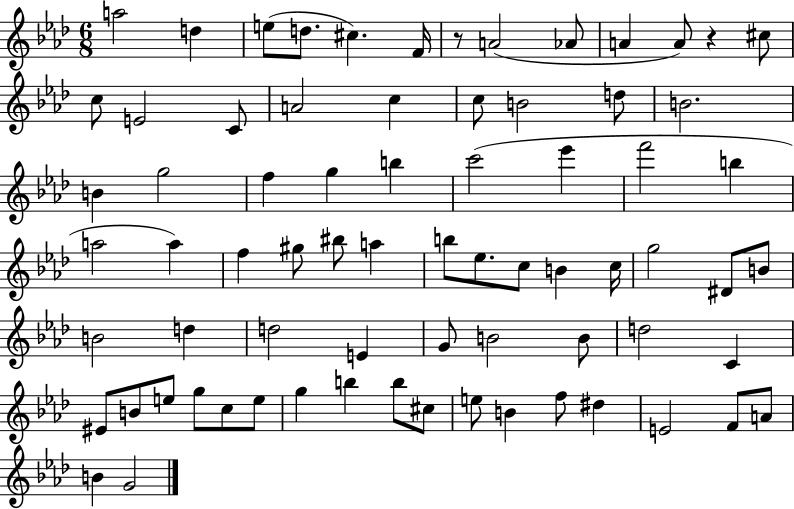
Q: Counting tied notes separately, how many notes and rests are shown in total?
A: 73